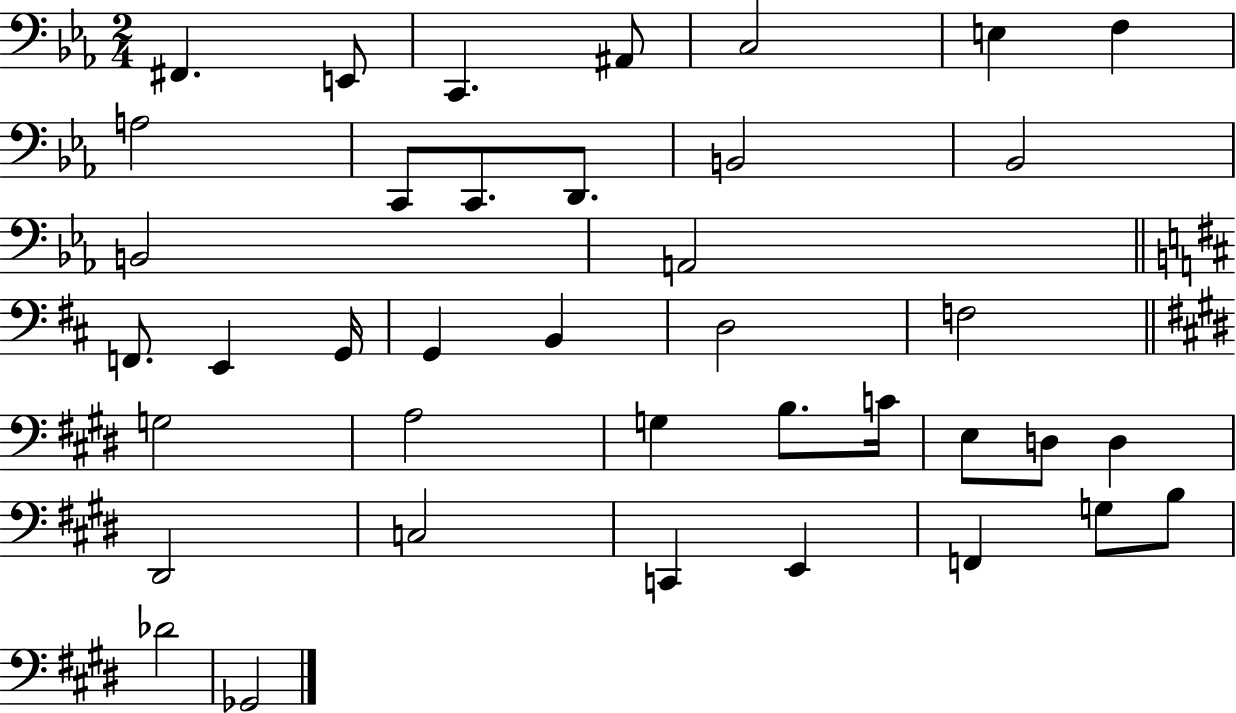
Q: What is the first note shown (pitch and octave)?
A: F#2